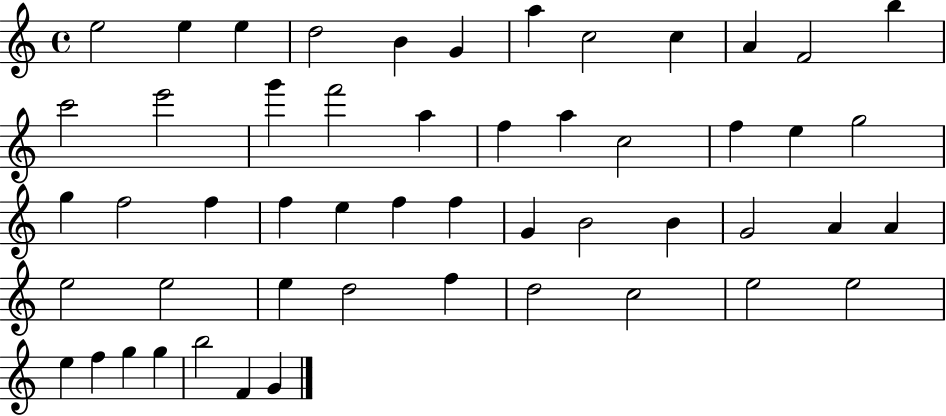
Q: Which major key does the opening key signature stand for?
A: C major